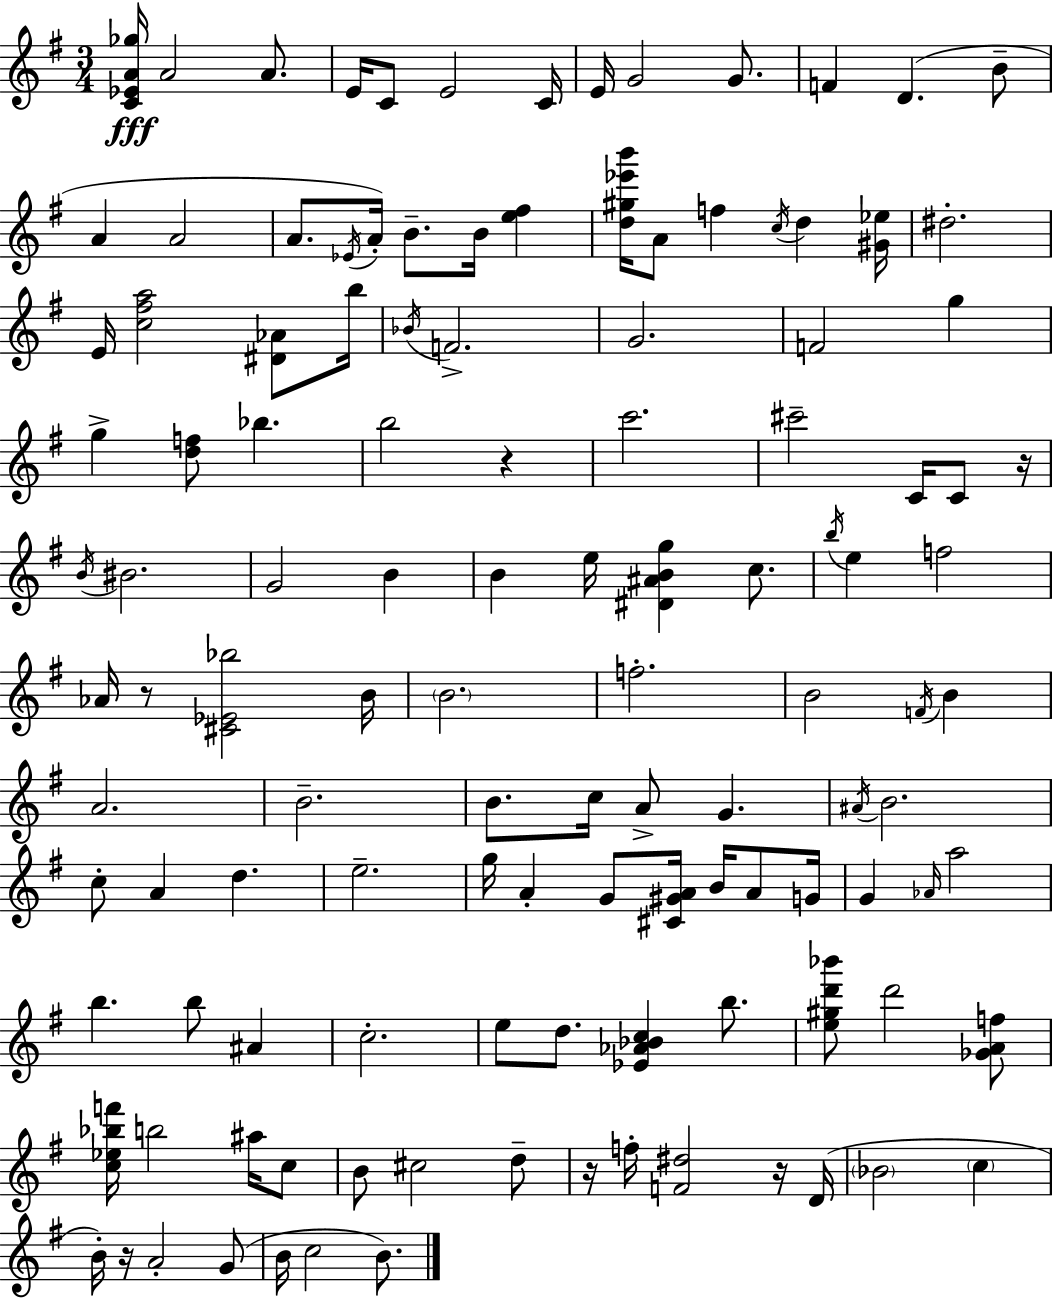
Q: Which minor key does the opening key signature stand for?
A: E minor